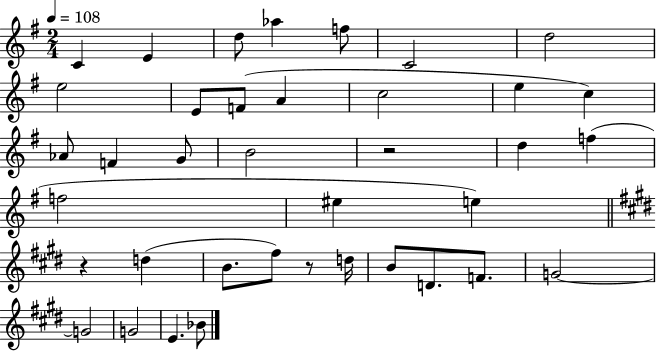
{
  \clef treble
  \numericTimeSignature
  \time 2/4
  \key g \major
  \tempo 4 = 108
  c'4 e'4 | d''8 aes''4 f''8 | c'2 | d''2 | \break e''2 | e'8 f'8( a'4 | c''2 | e''4 c''4) | \break aes'8 f'4 g'8 | b'2 | r2 | d''4 f''4( | \break f''2 | eis''4 e''4) | \bar "||" \break \key e \major r4 d''4( | b'8. fis''8) r8 d''16 | b'8 d'8. f'8. | g'2~ | \break g'2 | g'2 | e'4. bes'8 | \bar "|."
}